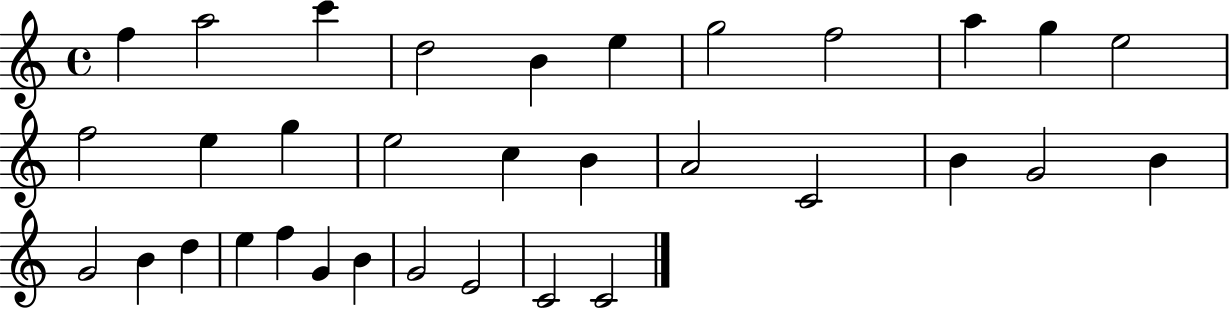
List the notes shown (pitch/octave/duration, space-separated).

F5/q A5/h C6/q D5/h B4/q E5/q G5/h F5/h A5/q G5/q E5/h F5/h E5/q G5/q E5/h C5/q B4/q A4/h C4/h B4/q G4/h B4/q G4/h B4/q D5/q E5/q F5/q G4/q B4/q G4/h E4/h C4/h C4/h